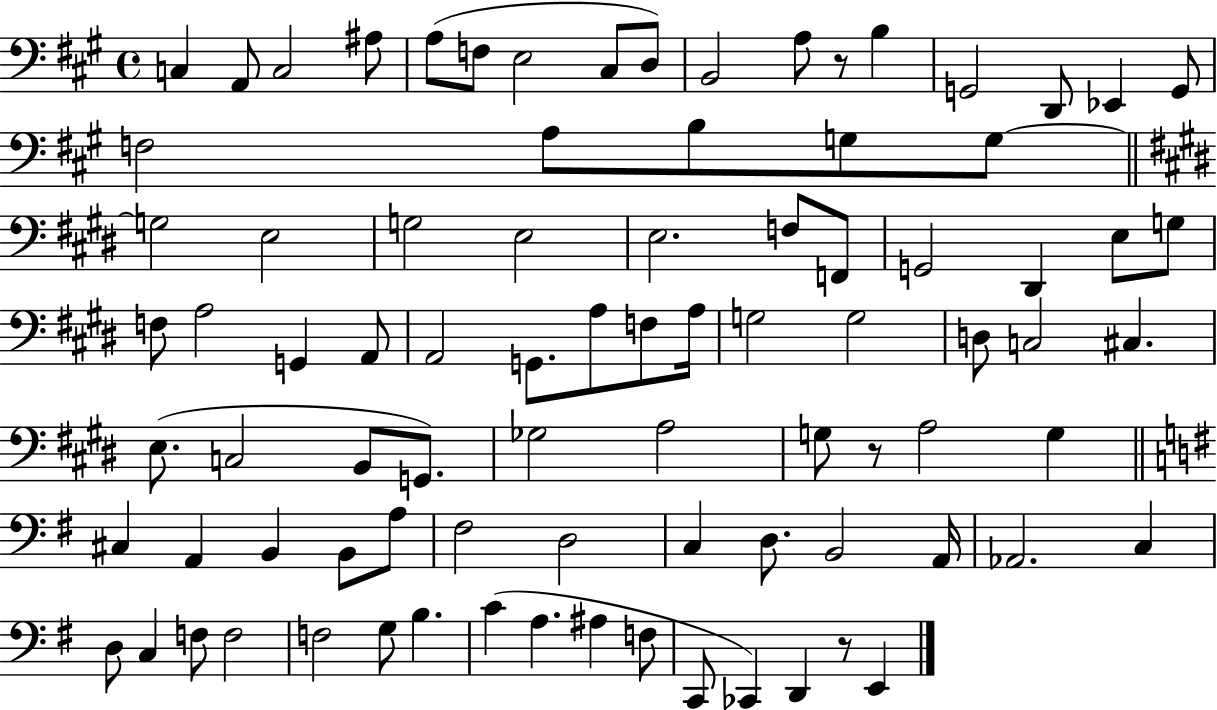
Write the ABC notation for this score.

X:1
T:
M:C
L:1/8
K:A clef=bass
=C,2 A,, =C,4 ^A, | (A, =F, E,4 C, D,) | B,,4 A, z B,2 | =G,,4 D,, _E,,2 =G,, |
=F,4 A, B, =G, =G,- ||
K:E clef=bass
=G,4 E,4 | =G,4 E,4 | E,6 =F, =F,, | =G,,4 D,,2 E, =G, |
=F, A,4 =G,,2 A,, | A,,4 =G,,3/2 A, =F, A,/2 | =G,4 =G,4 | =D, =C,4 ^C,3 |
(E,3/2 =C,4 B,, =G,,3/2) | _G,4 A,4 | =G, z A,4 =G,2 ||
K:G clef=bass
^C,2 A,,2 B,,2 B,, A, | F,4 D,4 | C,2 D,3/2 B,,4 A,,/2 | _A,,6 C,2 |
D, C,2 =F, =F,4 | =F,4 G, B,3 | (C2 A,3 ^A,2 =F, | C,, _C,,2) D,,2 z E,,2 |]